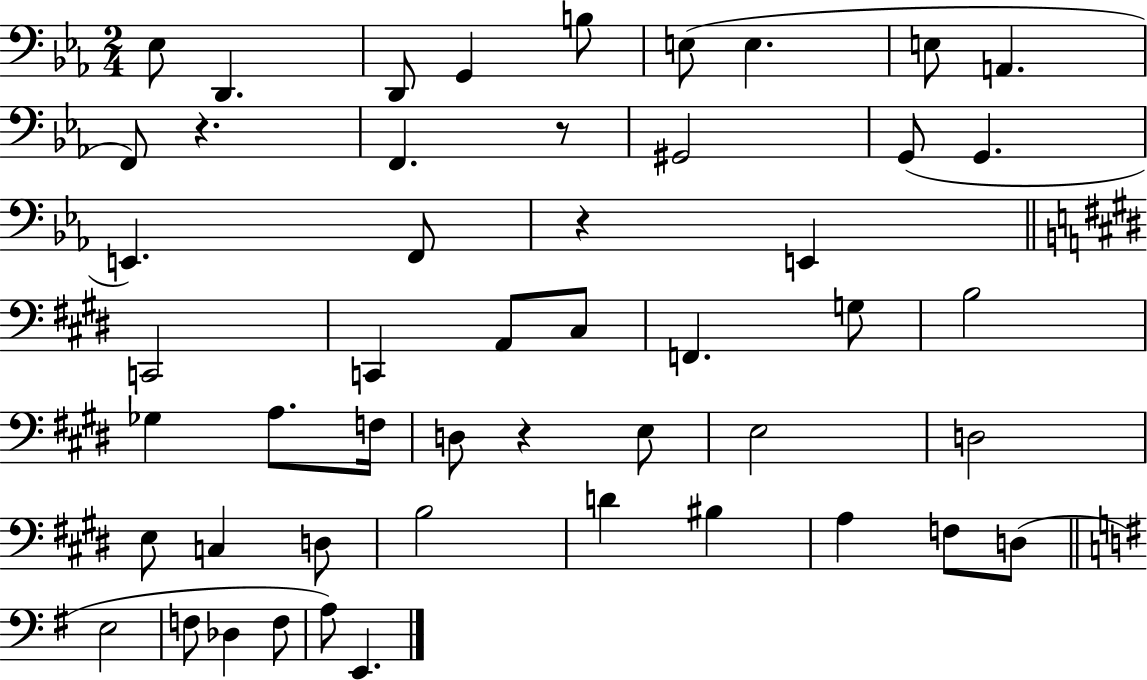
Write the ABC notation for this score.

X:1
T:
M:2/4
L:1/8
K:Eb clef=bass
E, D,,3 | D,, G,,2 =B, | (=E, =E,3 | =E, =A,,3 |
F,,) z3 | F,,3 z | ^G,,4 | (G,, G,,3 |
=E,,3) F,, | z2 =E,,2 ||
K:E clef=bass
=C,,4 | =C,,2 A,, ^C, | =F,,3 =G, | B,4 |
_G,2 A,3/2 =F,/2 | =D, z2 E, | E,4 | =D,4 |
E, =C,2 =D, | B,4 | =D2 ^B,2 | A,2 =F, (=D, ||
K:Em clef=bass
E,4 | =F, _D,2 =F, | A,) E,,3 |]